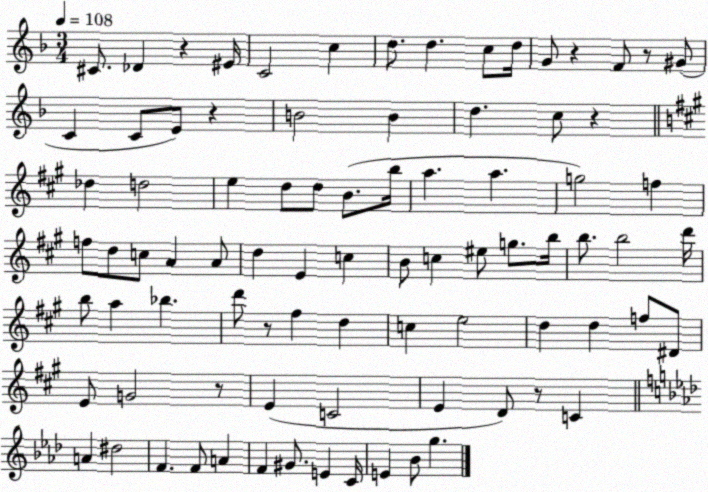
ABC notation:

X:1
T:
M:3/4
L:1/8
Q:1/4=108
K:F
^C3/2 _D2 z2 ^E/2 | C4 c2 | d3/2 d3 c d/2 | G z2 F z (^G |
C2 C E) z2 | =B4 =B2 | d3 c z2 ||
K:A
_d2 =d4 | e2 d d (B3/2 b/2 | a3 a3 | =g4) =f2 |
=f d =c A2 A | d2 E2 =c2 | B =c2 ^e =g3/2 b/2 | b3/2 b4 d'/2 |
b a2 _b3 | d' z f2 d2 | =c2 e4 | d2 d2 =f ^D |
E =G4 z | (E2 =C4 | E2 D) z =C2 ||
K:Ab
=A2 ^d4 | F3 F =A2 | F2 ^G3/2 =E2 C/2 | =E2 B g3 |]